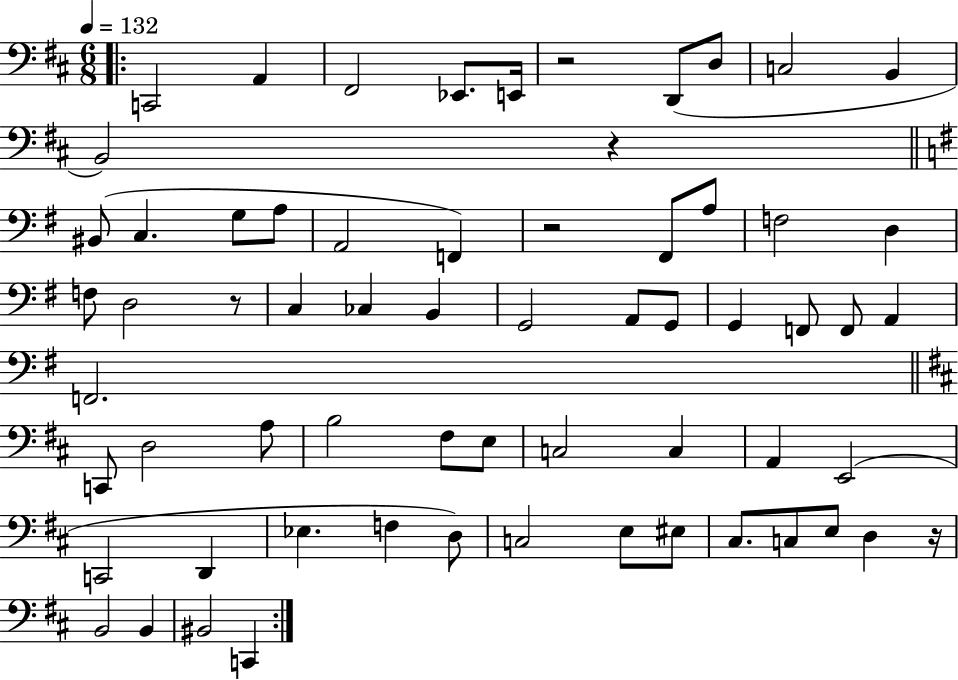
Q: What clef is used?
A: bass